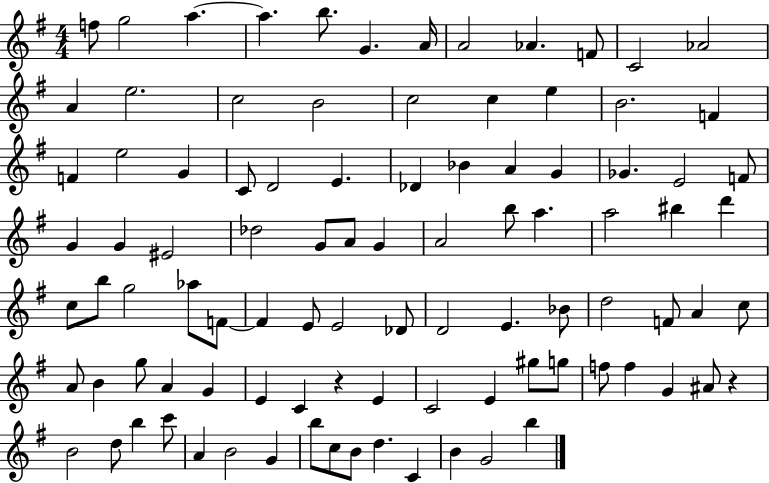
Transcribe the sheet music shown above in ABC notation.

X:1
T:
M:4/4
L:1/8
K:G
=f g4 a3- | a3 b3/2 G3 A/2 | A4 _A3 =F | C4 _A4 |
A2 e6 | c4 B4 | c4 c2 e2 | B6 =F2 |
=F2 e4 G2 | C D4 E3 | _D2 _B2 A2 G2 | _G3 E4 =F |
G2 G2 ^E4 | _d4 G A G2 | A4 b a3 | a4 ^b2 d'2 |
c b g4 _a =F- | =F2 E E4 _D | D4 E3 _B | d4 =F A2 c |
A B2 g A2 G2 | E2 C2 z2 E2 | C4 E2 ^g =g | =f =f2 G2 ^A z2 |
B4 d b2 c' | A2 B4 G2 | b c B d3 C2 | B2 G4 b2 |]